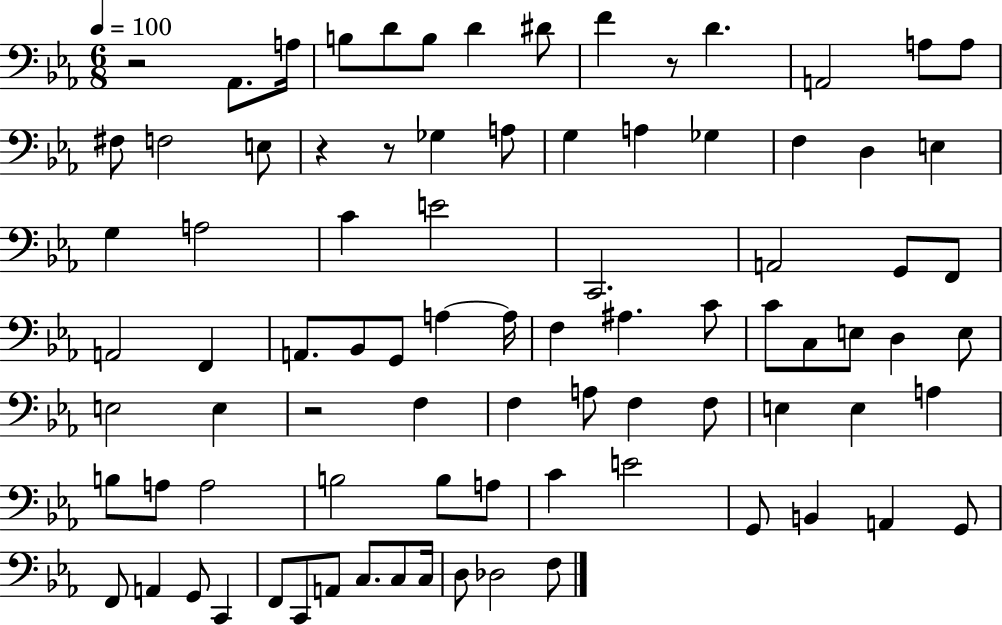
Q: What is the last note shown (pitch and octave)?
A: F3